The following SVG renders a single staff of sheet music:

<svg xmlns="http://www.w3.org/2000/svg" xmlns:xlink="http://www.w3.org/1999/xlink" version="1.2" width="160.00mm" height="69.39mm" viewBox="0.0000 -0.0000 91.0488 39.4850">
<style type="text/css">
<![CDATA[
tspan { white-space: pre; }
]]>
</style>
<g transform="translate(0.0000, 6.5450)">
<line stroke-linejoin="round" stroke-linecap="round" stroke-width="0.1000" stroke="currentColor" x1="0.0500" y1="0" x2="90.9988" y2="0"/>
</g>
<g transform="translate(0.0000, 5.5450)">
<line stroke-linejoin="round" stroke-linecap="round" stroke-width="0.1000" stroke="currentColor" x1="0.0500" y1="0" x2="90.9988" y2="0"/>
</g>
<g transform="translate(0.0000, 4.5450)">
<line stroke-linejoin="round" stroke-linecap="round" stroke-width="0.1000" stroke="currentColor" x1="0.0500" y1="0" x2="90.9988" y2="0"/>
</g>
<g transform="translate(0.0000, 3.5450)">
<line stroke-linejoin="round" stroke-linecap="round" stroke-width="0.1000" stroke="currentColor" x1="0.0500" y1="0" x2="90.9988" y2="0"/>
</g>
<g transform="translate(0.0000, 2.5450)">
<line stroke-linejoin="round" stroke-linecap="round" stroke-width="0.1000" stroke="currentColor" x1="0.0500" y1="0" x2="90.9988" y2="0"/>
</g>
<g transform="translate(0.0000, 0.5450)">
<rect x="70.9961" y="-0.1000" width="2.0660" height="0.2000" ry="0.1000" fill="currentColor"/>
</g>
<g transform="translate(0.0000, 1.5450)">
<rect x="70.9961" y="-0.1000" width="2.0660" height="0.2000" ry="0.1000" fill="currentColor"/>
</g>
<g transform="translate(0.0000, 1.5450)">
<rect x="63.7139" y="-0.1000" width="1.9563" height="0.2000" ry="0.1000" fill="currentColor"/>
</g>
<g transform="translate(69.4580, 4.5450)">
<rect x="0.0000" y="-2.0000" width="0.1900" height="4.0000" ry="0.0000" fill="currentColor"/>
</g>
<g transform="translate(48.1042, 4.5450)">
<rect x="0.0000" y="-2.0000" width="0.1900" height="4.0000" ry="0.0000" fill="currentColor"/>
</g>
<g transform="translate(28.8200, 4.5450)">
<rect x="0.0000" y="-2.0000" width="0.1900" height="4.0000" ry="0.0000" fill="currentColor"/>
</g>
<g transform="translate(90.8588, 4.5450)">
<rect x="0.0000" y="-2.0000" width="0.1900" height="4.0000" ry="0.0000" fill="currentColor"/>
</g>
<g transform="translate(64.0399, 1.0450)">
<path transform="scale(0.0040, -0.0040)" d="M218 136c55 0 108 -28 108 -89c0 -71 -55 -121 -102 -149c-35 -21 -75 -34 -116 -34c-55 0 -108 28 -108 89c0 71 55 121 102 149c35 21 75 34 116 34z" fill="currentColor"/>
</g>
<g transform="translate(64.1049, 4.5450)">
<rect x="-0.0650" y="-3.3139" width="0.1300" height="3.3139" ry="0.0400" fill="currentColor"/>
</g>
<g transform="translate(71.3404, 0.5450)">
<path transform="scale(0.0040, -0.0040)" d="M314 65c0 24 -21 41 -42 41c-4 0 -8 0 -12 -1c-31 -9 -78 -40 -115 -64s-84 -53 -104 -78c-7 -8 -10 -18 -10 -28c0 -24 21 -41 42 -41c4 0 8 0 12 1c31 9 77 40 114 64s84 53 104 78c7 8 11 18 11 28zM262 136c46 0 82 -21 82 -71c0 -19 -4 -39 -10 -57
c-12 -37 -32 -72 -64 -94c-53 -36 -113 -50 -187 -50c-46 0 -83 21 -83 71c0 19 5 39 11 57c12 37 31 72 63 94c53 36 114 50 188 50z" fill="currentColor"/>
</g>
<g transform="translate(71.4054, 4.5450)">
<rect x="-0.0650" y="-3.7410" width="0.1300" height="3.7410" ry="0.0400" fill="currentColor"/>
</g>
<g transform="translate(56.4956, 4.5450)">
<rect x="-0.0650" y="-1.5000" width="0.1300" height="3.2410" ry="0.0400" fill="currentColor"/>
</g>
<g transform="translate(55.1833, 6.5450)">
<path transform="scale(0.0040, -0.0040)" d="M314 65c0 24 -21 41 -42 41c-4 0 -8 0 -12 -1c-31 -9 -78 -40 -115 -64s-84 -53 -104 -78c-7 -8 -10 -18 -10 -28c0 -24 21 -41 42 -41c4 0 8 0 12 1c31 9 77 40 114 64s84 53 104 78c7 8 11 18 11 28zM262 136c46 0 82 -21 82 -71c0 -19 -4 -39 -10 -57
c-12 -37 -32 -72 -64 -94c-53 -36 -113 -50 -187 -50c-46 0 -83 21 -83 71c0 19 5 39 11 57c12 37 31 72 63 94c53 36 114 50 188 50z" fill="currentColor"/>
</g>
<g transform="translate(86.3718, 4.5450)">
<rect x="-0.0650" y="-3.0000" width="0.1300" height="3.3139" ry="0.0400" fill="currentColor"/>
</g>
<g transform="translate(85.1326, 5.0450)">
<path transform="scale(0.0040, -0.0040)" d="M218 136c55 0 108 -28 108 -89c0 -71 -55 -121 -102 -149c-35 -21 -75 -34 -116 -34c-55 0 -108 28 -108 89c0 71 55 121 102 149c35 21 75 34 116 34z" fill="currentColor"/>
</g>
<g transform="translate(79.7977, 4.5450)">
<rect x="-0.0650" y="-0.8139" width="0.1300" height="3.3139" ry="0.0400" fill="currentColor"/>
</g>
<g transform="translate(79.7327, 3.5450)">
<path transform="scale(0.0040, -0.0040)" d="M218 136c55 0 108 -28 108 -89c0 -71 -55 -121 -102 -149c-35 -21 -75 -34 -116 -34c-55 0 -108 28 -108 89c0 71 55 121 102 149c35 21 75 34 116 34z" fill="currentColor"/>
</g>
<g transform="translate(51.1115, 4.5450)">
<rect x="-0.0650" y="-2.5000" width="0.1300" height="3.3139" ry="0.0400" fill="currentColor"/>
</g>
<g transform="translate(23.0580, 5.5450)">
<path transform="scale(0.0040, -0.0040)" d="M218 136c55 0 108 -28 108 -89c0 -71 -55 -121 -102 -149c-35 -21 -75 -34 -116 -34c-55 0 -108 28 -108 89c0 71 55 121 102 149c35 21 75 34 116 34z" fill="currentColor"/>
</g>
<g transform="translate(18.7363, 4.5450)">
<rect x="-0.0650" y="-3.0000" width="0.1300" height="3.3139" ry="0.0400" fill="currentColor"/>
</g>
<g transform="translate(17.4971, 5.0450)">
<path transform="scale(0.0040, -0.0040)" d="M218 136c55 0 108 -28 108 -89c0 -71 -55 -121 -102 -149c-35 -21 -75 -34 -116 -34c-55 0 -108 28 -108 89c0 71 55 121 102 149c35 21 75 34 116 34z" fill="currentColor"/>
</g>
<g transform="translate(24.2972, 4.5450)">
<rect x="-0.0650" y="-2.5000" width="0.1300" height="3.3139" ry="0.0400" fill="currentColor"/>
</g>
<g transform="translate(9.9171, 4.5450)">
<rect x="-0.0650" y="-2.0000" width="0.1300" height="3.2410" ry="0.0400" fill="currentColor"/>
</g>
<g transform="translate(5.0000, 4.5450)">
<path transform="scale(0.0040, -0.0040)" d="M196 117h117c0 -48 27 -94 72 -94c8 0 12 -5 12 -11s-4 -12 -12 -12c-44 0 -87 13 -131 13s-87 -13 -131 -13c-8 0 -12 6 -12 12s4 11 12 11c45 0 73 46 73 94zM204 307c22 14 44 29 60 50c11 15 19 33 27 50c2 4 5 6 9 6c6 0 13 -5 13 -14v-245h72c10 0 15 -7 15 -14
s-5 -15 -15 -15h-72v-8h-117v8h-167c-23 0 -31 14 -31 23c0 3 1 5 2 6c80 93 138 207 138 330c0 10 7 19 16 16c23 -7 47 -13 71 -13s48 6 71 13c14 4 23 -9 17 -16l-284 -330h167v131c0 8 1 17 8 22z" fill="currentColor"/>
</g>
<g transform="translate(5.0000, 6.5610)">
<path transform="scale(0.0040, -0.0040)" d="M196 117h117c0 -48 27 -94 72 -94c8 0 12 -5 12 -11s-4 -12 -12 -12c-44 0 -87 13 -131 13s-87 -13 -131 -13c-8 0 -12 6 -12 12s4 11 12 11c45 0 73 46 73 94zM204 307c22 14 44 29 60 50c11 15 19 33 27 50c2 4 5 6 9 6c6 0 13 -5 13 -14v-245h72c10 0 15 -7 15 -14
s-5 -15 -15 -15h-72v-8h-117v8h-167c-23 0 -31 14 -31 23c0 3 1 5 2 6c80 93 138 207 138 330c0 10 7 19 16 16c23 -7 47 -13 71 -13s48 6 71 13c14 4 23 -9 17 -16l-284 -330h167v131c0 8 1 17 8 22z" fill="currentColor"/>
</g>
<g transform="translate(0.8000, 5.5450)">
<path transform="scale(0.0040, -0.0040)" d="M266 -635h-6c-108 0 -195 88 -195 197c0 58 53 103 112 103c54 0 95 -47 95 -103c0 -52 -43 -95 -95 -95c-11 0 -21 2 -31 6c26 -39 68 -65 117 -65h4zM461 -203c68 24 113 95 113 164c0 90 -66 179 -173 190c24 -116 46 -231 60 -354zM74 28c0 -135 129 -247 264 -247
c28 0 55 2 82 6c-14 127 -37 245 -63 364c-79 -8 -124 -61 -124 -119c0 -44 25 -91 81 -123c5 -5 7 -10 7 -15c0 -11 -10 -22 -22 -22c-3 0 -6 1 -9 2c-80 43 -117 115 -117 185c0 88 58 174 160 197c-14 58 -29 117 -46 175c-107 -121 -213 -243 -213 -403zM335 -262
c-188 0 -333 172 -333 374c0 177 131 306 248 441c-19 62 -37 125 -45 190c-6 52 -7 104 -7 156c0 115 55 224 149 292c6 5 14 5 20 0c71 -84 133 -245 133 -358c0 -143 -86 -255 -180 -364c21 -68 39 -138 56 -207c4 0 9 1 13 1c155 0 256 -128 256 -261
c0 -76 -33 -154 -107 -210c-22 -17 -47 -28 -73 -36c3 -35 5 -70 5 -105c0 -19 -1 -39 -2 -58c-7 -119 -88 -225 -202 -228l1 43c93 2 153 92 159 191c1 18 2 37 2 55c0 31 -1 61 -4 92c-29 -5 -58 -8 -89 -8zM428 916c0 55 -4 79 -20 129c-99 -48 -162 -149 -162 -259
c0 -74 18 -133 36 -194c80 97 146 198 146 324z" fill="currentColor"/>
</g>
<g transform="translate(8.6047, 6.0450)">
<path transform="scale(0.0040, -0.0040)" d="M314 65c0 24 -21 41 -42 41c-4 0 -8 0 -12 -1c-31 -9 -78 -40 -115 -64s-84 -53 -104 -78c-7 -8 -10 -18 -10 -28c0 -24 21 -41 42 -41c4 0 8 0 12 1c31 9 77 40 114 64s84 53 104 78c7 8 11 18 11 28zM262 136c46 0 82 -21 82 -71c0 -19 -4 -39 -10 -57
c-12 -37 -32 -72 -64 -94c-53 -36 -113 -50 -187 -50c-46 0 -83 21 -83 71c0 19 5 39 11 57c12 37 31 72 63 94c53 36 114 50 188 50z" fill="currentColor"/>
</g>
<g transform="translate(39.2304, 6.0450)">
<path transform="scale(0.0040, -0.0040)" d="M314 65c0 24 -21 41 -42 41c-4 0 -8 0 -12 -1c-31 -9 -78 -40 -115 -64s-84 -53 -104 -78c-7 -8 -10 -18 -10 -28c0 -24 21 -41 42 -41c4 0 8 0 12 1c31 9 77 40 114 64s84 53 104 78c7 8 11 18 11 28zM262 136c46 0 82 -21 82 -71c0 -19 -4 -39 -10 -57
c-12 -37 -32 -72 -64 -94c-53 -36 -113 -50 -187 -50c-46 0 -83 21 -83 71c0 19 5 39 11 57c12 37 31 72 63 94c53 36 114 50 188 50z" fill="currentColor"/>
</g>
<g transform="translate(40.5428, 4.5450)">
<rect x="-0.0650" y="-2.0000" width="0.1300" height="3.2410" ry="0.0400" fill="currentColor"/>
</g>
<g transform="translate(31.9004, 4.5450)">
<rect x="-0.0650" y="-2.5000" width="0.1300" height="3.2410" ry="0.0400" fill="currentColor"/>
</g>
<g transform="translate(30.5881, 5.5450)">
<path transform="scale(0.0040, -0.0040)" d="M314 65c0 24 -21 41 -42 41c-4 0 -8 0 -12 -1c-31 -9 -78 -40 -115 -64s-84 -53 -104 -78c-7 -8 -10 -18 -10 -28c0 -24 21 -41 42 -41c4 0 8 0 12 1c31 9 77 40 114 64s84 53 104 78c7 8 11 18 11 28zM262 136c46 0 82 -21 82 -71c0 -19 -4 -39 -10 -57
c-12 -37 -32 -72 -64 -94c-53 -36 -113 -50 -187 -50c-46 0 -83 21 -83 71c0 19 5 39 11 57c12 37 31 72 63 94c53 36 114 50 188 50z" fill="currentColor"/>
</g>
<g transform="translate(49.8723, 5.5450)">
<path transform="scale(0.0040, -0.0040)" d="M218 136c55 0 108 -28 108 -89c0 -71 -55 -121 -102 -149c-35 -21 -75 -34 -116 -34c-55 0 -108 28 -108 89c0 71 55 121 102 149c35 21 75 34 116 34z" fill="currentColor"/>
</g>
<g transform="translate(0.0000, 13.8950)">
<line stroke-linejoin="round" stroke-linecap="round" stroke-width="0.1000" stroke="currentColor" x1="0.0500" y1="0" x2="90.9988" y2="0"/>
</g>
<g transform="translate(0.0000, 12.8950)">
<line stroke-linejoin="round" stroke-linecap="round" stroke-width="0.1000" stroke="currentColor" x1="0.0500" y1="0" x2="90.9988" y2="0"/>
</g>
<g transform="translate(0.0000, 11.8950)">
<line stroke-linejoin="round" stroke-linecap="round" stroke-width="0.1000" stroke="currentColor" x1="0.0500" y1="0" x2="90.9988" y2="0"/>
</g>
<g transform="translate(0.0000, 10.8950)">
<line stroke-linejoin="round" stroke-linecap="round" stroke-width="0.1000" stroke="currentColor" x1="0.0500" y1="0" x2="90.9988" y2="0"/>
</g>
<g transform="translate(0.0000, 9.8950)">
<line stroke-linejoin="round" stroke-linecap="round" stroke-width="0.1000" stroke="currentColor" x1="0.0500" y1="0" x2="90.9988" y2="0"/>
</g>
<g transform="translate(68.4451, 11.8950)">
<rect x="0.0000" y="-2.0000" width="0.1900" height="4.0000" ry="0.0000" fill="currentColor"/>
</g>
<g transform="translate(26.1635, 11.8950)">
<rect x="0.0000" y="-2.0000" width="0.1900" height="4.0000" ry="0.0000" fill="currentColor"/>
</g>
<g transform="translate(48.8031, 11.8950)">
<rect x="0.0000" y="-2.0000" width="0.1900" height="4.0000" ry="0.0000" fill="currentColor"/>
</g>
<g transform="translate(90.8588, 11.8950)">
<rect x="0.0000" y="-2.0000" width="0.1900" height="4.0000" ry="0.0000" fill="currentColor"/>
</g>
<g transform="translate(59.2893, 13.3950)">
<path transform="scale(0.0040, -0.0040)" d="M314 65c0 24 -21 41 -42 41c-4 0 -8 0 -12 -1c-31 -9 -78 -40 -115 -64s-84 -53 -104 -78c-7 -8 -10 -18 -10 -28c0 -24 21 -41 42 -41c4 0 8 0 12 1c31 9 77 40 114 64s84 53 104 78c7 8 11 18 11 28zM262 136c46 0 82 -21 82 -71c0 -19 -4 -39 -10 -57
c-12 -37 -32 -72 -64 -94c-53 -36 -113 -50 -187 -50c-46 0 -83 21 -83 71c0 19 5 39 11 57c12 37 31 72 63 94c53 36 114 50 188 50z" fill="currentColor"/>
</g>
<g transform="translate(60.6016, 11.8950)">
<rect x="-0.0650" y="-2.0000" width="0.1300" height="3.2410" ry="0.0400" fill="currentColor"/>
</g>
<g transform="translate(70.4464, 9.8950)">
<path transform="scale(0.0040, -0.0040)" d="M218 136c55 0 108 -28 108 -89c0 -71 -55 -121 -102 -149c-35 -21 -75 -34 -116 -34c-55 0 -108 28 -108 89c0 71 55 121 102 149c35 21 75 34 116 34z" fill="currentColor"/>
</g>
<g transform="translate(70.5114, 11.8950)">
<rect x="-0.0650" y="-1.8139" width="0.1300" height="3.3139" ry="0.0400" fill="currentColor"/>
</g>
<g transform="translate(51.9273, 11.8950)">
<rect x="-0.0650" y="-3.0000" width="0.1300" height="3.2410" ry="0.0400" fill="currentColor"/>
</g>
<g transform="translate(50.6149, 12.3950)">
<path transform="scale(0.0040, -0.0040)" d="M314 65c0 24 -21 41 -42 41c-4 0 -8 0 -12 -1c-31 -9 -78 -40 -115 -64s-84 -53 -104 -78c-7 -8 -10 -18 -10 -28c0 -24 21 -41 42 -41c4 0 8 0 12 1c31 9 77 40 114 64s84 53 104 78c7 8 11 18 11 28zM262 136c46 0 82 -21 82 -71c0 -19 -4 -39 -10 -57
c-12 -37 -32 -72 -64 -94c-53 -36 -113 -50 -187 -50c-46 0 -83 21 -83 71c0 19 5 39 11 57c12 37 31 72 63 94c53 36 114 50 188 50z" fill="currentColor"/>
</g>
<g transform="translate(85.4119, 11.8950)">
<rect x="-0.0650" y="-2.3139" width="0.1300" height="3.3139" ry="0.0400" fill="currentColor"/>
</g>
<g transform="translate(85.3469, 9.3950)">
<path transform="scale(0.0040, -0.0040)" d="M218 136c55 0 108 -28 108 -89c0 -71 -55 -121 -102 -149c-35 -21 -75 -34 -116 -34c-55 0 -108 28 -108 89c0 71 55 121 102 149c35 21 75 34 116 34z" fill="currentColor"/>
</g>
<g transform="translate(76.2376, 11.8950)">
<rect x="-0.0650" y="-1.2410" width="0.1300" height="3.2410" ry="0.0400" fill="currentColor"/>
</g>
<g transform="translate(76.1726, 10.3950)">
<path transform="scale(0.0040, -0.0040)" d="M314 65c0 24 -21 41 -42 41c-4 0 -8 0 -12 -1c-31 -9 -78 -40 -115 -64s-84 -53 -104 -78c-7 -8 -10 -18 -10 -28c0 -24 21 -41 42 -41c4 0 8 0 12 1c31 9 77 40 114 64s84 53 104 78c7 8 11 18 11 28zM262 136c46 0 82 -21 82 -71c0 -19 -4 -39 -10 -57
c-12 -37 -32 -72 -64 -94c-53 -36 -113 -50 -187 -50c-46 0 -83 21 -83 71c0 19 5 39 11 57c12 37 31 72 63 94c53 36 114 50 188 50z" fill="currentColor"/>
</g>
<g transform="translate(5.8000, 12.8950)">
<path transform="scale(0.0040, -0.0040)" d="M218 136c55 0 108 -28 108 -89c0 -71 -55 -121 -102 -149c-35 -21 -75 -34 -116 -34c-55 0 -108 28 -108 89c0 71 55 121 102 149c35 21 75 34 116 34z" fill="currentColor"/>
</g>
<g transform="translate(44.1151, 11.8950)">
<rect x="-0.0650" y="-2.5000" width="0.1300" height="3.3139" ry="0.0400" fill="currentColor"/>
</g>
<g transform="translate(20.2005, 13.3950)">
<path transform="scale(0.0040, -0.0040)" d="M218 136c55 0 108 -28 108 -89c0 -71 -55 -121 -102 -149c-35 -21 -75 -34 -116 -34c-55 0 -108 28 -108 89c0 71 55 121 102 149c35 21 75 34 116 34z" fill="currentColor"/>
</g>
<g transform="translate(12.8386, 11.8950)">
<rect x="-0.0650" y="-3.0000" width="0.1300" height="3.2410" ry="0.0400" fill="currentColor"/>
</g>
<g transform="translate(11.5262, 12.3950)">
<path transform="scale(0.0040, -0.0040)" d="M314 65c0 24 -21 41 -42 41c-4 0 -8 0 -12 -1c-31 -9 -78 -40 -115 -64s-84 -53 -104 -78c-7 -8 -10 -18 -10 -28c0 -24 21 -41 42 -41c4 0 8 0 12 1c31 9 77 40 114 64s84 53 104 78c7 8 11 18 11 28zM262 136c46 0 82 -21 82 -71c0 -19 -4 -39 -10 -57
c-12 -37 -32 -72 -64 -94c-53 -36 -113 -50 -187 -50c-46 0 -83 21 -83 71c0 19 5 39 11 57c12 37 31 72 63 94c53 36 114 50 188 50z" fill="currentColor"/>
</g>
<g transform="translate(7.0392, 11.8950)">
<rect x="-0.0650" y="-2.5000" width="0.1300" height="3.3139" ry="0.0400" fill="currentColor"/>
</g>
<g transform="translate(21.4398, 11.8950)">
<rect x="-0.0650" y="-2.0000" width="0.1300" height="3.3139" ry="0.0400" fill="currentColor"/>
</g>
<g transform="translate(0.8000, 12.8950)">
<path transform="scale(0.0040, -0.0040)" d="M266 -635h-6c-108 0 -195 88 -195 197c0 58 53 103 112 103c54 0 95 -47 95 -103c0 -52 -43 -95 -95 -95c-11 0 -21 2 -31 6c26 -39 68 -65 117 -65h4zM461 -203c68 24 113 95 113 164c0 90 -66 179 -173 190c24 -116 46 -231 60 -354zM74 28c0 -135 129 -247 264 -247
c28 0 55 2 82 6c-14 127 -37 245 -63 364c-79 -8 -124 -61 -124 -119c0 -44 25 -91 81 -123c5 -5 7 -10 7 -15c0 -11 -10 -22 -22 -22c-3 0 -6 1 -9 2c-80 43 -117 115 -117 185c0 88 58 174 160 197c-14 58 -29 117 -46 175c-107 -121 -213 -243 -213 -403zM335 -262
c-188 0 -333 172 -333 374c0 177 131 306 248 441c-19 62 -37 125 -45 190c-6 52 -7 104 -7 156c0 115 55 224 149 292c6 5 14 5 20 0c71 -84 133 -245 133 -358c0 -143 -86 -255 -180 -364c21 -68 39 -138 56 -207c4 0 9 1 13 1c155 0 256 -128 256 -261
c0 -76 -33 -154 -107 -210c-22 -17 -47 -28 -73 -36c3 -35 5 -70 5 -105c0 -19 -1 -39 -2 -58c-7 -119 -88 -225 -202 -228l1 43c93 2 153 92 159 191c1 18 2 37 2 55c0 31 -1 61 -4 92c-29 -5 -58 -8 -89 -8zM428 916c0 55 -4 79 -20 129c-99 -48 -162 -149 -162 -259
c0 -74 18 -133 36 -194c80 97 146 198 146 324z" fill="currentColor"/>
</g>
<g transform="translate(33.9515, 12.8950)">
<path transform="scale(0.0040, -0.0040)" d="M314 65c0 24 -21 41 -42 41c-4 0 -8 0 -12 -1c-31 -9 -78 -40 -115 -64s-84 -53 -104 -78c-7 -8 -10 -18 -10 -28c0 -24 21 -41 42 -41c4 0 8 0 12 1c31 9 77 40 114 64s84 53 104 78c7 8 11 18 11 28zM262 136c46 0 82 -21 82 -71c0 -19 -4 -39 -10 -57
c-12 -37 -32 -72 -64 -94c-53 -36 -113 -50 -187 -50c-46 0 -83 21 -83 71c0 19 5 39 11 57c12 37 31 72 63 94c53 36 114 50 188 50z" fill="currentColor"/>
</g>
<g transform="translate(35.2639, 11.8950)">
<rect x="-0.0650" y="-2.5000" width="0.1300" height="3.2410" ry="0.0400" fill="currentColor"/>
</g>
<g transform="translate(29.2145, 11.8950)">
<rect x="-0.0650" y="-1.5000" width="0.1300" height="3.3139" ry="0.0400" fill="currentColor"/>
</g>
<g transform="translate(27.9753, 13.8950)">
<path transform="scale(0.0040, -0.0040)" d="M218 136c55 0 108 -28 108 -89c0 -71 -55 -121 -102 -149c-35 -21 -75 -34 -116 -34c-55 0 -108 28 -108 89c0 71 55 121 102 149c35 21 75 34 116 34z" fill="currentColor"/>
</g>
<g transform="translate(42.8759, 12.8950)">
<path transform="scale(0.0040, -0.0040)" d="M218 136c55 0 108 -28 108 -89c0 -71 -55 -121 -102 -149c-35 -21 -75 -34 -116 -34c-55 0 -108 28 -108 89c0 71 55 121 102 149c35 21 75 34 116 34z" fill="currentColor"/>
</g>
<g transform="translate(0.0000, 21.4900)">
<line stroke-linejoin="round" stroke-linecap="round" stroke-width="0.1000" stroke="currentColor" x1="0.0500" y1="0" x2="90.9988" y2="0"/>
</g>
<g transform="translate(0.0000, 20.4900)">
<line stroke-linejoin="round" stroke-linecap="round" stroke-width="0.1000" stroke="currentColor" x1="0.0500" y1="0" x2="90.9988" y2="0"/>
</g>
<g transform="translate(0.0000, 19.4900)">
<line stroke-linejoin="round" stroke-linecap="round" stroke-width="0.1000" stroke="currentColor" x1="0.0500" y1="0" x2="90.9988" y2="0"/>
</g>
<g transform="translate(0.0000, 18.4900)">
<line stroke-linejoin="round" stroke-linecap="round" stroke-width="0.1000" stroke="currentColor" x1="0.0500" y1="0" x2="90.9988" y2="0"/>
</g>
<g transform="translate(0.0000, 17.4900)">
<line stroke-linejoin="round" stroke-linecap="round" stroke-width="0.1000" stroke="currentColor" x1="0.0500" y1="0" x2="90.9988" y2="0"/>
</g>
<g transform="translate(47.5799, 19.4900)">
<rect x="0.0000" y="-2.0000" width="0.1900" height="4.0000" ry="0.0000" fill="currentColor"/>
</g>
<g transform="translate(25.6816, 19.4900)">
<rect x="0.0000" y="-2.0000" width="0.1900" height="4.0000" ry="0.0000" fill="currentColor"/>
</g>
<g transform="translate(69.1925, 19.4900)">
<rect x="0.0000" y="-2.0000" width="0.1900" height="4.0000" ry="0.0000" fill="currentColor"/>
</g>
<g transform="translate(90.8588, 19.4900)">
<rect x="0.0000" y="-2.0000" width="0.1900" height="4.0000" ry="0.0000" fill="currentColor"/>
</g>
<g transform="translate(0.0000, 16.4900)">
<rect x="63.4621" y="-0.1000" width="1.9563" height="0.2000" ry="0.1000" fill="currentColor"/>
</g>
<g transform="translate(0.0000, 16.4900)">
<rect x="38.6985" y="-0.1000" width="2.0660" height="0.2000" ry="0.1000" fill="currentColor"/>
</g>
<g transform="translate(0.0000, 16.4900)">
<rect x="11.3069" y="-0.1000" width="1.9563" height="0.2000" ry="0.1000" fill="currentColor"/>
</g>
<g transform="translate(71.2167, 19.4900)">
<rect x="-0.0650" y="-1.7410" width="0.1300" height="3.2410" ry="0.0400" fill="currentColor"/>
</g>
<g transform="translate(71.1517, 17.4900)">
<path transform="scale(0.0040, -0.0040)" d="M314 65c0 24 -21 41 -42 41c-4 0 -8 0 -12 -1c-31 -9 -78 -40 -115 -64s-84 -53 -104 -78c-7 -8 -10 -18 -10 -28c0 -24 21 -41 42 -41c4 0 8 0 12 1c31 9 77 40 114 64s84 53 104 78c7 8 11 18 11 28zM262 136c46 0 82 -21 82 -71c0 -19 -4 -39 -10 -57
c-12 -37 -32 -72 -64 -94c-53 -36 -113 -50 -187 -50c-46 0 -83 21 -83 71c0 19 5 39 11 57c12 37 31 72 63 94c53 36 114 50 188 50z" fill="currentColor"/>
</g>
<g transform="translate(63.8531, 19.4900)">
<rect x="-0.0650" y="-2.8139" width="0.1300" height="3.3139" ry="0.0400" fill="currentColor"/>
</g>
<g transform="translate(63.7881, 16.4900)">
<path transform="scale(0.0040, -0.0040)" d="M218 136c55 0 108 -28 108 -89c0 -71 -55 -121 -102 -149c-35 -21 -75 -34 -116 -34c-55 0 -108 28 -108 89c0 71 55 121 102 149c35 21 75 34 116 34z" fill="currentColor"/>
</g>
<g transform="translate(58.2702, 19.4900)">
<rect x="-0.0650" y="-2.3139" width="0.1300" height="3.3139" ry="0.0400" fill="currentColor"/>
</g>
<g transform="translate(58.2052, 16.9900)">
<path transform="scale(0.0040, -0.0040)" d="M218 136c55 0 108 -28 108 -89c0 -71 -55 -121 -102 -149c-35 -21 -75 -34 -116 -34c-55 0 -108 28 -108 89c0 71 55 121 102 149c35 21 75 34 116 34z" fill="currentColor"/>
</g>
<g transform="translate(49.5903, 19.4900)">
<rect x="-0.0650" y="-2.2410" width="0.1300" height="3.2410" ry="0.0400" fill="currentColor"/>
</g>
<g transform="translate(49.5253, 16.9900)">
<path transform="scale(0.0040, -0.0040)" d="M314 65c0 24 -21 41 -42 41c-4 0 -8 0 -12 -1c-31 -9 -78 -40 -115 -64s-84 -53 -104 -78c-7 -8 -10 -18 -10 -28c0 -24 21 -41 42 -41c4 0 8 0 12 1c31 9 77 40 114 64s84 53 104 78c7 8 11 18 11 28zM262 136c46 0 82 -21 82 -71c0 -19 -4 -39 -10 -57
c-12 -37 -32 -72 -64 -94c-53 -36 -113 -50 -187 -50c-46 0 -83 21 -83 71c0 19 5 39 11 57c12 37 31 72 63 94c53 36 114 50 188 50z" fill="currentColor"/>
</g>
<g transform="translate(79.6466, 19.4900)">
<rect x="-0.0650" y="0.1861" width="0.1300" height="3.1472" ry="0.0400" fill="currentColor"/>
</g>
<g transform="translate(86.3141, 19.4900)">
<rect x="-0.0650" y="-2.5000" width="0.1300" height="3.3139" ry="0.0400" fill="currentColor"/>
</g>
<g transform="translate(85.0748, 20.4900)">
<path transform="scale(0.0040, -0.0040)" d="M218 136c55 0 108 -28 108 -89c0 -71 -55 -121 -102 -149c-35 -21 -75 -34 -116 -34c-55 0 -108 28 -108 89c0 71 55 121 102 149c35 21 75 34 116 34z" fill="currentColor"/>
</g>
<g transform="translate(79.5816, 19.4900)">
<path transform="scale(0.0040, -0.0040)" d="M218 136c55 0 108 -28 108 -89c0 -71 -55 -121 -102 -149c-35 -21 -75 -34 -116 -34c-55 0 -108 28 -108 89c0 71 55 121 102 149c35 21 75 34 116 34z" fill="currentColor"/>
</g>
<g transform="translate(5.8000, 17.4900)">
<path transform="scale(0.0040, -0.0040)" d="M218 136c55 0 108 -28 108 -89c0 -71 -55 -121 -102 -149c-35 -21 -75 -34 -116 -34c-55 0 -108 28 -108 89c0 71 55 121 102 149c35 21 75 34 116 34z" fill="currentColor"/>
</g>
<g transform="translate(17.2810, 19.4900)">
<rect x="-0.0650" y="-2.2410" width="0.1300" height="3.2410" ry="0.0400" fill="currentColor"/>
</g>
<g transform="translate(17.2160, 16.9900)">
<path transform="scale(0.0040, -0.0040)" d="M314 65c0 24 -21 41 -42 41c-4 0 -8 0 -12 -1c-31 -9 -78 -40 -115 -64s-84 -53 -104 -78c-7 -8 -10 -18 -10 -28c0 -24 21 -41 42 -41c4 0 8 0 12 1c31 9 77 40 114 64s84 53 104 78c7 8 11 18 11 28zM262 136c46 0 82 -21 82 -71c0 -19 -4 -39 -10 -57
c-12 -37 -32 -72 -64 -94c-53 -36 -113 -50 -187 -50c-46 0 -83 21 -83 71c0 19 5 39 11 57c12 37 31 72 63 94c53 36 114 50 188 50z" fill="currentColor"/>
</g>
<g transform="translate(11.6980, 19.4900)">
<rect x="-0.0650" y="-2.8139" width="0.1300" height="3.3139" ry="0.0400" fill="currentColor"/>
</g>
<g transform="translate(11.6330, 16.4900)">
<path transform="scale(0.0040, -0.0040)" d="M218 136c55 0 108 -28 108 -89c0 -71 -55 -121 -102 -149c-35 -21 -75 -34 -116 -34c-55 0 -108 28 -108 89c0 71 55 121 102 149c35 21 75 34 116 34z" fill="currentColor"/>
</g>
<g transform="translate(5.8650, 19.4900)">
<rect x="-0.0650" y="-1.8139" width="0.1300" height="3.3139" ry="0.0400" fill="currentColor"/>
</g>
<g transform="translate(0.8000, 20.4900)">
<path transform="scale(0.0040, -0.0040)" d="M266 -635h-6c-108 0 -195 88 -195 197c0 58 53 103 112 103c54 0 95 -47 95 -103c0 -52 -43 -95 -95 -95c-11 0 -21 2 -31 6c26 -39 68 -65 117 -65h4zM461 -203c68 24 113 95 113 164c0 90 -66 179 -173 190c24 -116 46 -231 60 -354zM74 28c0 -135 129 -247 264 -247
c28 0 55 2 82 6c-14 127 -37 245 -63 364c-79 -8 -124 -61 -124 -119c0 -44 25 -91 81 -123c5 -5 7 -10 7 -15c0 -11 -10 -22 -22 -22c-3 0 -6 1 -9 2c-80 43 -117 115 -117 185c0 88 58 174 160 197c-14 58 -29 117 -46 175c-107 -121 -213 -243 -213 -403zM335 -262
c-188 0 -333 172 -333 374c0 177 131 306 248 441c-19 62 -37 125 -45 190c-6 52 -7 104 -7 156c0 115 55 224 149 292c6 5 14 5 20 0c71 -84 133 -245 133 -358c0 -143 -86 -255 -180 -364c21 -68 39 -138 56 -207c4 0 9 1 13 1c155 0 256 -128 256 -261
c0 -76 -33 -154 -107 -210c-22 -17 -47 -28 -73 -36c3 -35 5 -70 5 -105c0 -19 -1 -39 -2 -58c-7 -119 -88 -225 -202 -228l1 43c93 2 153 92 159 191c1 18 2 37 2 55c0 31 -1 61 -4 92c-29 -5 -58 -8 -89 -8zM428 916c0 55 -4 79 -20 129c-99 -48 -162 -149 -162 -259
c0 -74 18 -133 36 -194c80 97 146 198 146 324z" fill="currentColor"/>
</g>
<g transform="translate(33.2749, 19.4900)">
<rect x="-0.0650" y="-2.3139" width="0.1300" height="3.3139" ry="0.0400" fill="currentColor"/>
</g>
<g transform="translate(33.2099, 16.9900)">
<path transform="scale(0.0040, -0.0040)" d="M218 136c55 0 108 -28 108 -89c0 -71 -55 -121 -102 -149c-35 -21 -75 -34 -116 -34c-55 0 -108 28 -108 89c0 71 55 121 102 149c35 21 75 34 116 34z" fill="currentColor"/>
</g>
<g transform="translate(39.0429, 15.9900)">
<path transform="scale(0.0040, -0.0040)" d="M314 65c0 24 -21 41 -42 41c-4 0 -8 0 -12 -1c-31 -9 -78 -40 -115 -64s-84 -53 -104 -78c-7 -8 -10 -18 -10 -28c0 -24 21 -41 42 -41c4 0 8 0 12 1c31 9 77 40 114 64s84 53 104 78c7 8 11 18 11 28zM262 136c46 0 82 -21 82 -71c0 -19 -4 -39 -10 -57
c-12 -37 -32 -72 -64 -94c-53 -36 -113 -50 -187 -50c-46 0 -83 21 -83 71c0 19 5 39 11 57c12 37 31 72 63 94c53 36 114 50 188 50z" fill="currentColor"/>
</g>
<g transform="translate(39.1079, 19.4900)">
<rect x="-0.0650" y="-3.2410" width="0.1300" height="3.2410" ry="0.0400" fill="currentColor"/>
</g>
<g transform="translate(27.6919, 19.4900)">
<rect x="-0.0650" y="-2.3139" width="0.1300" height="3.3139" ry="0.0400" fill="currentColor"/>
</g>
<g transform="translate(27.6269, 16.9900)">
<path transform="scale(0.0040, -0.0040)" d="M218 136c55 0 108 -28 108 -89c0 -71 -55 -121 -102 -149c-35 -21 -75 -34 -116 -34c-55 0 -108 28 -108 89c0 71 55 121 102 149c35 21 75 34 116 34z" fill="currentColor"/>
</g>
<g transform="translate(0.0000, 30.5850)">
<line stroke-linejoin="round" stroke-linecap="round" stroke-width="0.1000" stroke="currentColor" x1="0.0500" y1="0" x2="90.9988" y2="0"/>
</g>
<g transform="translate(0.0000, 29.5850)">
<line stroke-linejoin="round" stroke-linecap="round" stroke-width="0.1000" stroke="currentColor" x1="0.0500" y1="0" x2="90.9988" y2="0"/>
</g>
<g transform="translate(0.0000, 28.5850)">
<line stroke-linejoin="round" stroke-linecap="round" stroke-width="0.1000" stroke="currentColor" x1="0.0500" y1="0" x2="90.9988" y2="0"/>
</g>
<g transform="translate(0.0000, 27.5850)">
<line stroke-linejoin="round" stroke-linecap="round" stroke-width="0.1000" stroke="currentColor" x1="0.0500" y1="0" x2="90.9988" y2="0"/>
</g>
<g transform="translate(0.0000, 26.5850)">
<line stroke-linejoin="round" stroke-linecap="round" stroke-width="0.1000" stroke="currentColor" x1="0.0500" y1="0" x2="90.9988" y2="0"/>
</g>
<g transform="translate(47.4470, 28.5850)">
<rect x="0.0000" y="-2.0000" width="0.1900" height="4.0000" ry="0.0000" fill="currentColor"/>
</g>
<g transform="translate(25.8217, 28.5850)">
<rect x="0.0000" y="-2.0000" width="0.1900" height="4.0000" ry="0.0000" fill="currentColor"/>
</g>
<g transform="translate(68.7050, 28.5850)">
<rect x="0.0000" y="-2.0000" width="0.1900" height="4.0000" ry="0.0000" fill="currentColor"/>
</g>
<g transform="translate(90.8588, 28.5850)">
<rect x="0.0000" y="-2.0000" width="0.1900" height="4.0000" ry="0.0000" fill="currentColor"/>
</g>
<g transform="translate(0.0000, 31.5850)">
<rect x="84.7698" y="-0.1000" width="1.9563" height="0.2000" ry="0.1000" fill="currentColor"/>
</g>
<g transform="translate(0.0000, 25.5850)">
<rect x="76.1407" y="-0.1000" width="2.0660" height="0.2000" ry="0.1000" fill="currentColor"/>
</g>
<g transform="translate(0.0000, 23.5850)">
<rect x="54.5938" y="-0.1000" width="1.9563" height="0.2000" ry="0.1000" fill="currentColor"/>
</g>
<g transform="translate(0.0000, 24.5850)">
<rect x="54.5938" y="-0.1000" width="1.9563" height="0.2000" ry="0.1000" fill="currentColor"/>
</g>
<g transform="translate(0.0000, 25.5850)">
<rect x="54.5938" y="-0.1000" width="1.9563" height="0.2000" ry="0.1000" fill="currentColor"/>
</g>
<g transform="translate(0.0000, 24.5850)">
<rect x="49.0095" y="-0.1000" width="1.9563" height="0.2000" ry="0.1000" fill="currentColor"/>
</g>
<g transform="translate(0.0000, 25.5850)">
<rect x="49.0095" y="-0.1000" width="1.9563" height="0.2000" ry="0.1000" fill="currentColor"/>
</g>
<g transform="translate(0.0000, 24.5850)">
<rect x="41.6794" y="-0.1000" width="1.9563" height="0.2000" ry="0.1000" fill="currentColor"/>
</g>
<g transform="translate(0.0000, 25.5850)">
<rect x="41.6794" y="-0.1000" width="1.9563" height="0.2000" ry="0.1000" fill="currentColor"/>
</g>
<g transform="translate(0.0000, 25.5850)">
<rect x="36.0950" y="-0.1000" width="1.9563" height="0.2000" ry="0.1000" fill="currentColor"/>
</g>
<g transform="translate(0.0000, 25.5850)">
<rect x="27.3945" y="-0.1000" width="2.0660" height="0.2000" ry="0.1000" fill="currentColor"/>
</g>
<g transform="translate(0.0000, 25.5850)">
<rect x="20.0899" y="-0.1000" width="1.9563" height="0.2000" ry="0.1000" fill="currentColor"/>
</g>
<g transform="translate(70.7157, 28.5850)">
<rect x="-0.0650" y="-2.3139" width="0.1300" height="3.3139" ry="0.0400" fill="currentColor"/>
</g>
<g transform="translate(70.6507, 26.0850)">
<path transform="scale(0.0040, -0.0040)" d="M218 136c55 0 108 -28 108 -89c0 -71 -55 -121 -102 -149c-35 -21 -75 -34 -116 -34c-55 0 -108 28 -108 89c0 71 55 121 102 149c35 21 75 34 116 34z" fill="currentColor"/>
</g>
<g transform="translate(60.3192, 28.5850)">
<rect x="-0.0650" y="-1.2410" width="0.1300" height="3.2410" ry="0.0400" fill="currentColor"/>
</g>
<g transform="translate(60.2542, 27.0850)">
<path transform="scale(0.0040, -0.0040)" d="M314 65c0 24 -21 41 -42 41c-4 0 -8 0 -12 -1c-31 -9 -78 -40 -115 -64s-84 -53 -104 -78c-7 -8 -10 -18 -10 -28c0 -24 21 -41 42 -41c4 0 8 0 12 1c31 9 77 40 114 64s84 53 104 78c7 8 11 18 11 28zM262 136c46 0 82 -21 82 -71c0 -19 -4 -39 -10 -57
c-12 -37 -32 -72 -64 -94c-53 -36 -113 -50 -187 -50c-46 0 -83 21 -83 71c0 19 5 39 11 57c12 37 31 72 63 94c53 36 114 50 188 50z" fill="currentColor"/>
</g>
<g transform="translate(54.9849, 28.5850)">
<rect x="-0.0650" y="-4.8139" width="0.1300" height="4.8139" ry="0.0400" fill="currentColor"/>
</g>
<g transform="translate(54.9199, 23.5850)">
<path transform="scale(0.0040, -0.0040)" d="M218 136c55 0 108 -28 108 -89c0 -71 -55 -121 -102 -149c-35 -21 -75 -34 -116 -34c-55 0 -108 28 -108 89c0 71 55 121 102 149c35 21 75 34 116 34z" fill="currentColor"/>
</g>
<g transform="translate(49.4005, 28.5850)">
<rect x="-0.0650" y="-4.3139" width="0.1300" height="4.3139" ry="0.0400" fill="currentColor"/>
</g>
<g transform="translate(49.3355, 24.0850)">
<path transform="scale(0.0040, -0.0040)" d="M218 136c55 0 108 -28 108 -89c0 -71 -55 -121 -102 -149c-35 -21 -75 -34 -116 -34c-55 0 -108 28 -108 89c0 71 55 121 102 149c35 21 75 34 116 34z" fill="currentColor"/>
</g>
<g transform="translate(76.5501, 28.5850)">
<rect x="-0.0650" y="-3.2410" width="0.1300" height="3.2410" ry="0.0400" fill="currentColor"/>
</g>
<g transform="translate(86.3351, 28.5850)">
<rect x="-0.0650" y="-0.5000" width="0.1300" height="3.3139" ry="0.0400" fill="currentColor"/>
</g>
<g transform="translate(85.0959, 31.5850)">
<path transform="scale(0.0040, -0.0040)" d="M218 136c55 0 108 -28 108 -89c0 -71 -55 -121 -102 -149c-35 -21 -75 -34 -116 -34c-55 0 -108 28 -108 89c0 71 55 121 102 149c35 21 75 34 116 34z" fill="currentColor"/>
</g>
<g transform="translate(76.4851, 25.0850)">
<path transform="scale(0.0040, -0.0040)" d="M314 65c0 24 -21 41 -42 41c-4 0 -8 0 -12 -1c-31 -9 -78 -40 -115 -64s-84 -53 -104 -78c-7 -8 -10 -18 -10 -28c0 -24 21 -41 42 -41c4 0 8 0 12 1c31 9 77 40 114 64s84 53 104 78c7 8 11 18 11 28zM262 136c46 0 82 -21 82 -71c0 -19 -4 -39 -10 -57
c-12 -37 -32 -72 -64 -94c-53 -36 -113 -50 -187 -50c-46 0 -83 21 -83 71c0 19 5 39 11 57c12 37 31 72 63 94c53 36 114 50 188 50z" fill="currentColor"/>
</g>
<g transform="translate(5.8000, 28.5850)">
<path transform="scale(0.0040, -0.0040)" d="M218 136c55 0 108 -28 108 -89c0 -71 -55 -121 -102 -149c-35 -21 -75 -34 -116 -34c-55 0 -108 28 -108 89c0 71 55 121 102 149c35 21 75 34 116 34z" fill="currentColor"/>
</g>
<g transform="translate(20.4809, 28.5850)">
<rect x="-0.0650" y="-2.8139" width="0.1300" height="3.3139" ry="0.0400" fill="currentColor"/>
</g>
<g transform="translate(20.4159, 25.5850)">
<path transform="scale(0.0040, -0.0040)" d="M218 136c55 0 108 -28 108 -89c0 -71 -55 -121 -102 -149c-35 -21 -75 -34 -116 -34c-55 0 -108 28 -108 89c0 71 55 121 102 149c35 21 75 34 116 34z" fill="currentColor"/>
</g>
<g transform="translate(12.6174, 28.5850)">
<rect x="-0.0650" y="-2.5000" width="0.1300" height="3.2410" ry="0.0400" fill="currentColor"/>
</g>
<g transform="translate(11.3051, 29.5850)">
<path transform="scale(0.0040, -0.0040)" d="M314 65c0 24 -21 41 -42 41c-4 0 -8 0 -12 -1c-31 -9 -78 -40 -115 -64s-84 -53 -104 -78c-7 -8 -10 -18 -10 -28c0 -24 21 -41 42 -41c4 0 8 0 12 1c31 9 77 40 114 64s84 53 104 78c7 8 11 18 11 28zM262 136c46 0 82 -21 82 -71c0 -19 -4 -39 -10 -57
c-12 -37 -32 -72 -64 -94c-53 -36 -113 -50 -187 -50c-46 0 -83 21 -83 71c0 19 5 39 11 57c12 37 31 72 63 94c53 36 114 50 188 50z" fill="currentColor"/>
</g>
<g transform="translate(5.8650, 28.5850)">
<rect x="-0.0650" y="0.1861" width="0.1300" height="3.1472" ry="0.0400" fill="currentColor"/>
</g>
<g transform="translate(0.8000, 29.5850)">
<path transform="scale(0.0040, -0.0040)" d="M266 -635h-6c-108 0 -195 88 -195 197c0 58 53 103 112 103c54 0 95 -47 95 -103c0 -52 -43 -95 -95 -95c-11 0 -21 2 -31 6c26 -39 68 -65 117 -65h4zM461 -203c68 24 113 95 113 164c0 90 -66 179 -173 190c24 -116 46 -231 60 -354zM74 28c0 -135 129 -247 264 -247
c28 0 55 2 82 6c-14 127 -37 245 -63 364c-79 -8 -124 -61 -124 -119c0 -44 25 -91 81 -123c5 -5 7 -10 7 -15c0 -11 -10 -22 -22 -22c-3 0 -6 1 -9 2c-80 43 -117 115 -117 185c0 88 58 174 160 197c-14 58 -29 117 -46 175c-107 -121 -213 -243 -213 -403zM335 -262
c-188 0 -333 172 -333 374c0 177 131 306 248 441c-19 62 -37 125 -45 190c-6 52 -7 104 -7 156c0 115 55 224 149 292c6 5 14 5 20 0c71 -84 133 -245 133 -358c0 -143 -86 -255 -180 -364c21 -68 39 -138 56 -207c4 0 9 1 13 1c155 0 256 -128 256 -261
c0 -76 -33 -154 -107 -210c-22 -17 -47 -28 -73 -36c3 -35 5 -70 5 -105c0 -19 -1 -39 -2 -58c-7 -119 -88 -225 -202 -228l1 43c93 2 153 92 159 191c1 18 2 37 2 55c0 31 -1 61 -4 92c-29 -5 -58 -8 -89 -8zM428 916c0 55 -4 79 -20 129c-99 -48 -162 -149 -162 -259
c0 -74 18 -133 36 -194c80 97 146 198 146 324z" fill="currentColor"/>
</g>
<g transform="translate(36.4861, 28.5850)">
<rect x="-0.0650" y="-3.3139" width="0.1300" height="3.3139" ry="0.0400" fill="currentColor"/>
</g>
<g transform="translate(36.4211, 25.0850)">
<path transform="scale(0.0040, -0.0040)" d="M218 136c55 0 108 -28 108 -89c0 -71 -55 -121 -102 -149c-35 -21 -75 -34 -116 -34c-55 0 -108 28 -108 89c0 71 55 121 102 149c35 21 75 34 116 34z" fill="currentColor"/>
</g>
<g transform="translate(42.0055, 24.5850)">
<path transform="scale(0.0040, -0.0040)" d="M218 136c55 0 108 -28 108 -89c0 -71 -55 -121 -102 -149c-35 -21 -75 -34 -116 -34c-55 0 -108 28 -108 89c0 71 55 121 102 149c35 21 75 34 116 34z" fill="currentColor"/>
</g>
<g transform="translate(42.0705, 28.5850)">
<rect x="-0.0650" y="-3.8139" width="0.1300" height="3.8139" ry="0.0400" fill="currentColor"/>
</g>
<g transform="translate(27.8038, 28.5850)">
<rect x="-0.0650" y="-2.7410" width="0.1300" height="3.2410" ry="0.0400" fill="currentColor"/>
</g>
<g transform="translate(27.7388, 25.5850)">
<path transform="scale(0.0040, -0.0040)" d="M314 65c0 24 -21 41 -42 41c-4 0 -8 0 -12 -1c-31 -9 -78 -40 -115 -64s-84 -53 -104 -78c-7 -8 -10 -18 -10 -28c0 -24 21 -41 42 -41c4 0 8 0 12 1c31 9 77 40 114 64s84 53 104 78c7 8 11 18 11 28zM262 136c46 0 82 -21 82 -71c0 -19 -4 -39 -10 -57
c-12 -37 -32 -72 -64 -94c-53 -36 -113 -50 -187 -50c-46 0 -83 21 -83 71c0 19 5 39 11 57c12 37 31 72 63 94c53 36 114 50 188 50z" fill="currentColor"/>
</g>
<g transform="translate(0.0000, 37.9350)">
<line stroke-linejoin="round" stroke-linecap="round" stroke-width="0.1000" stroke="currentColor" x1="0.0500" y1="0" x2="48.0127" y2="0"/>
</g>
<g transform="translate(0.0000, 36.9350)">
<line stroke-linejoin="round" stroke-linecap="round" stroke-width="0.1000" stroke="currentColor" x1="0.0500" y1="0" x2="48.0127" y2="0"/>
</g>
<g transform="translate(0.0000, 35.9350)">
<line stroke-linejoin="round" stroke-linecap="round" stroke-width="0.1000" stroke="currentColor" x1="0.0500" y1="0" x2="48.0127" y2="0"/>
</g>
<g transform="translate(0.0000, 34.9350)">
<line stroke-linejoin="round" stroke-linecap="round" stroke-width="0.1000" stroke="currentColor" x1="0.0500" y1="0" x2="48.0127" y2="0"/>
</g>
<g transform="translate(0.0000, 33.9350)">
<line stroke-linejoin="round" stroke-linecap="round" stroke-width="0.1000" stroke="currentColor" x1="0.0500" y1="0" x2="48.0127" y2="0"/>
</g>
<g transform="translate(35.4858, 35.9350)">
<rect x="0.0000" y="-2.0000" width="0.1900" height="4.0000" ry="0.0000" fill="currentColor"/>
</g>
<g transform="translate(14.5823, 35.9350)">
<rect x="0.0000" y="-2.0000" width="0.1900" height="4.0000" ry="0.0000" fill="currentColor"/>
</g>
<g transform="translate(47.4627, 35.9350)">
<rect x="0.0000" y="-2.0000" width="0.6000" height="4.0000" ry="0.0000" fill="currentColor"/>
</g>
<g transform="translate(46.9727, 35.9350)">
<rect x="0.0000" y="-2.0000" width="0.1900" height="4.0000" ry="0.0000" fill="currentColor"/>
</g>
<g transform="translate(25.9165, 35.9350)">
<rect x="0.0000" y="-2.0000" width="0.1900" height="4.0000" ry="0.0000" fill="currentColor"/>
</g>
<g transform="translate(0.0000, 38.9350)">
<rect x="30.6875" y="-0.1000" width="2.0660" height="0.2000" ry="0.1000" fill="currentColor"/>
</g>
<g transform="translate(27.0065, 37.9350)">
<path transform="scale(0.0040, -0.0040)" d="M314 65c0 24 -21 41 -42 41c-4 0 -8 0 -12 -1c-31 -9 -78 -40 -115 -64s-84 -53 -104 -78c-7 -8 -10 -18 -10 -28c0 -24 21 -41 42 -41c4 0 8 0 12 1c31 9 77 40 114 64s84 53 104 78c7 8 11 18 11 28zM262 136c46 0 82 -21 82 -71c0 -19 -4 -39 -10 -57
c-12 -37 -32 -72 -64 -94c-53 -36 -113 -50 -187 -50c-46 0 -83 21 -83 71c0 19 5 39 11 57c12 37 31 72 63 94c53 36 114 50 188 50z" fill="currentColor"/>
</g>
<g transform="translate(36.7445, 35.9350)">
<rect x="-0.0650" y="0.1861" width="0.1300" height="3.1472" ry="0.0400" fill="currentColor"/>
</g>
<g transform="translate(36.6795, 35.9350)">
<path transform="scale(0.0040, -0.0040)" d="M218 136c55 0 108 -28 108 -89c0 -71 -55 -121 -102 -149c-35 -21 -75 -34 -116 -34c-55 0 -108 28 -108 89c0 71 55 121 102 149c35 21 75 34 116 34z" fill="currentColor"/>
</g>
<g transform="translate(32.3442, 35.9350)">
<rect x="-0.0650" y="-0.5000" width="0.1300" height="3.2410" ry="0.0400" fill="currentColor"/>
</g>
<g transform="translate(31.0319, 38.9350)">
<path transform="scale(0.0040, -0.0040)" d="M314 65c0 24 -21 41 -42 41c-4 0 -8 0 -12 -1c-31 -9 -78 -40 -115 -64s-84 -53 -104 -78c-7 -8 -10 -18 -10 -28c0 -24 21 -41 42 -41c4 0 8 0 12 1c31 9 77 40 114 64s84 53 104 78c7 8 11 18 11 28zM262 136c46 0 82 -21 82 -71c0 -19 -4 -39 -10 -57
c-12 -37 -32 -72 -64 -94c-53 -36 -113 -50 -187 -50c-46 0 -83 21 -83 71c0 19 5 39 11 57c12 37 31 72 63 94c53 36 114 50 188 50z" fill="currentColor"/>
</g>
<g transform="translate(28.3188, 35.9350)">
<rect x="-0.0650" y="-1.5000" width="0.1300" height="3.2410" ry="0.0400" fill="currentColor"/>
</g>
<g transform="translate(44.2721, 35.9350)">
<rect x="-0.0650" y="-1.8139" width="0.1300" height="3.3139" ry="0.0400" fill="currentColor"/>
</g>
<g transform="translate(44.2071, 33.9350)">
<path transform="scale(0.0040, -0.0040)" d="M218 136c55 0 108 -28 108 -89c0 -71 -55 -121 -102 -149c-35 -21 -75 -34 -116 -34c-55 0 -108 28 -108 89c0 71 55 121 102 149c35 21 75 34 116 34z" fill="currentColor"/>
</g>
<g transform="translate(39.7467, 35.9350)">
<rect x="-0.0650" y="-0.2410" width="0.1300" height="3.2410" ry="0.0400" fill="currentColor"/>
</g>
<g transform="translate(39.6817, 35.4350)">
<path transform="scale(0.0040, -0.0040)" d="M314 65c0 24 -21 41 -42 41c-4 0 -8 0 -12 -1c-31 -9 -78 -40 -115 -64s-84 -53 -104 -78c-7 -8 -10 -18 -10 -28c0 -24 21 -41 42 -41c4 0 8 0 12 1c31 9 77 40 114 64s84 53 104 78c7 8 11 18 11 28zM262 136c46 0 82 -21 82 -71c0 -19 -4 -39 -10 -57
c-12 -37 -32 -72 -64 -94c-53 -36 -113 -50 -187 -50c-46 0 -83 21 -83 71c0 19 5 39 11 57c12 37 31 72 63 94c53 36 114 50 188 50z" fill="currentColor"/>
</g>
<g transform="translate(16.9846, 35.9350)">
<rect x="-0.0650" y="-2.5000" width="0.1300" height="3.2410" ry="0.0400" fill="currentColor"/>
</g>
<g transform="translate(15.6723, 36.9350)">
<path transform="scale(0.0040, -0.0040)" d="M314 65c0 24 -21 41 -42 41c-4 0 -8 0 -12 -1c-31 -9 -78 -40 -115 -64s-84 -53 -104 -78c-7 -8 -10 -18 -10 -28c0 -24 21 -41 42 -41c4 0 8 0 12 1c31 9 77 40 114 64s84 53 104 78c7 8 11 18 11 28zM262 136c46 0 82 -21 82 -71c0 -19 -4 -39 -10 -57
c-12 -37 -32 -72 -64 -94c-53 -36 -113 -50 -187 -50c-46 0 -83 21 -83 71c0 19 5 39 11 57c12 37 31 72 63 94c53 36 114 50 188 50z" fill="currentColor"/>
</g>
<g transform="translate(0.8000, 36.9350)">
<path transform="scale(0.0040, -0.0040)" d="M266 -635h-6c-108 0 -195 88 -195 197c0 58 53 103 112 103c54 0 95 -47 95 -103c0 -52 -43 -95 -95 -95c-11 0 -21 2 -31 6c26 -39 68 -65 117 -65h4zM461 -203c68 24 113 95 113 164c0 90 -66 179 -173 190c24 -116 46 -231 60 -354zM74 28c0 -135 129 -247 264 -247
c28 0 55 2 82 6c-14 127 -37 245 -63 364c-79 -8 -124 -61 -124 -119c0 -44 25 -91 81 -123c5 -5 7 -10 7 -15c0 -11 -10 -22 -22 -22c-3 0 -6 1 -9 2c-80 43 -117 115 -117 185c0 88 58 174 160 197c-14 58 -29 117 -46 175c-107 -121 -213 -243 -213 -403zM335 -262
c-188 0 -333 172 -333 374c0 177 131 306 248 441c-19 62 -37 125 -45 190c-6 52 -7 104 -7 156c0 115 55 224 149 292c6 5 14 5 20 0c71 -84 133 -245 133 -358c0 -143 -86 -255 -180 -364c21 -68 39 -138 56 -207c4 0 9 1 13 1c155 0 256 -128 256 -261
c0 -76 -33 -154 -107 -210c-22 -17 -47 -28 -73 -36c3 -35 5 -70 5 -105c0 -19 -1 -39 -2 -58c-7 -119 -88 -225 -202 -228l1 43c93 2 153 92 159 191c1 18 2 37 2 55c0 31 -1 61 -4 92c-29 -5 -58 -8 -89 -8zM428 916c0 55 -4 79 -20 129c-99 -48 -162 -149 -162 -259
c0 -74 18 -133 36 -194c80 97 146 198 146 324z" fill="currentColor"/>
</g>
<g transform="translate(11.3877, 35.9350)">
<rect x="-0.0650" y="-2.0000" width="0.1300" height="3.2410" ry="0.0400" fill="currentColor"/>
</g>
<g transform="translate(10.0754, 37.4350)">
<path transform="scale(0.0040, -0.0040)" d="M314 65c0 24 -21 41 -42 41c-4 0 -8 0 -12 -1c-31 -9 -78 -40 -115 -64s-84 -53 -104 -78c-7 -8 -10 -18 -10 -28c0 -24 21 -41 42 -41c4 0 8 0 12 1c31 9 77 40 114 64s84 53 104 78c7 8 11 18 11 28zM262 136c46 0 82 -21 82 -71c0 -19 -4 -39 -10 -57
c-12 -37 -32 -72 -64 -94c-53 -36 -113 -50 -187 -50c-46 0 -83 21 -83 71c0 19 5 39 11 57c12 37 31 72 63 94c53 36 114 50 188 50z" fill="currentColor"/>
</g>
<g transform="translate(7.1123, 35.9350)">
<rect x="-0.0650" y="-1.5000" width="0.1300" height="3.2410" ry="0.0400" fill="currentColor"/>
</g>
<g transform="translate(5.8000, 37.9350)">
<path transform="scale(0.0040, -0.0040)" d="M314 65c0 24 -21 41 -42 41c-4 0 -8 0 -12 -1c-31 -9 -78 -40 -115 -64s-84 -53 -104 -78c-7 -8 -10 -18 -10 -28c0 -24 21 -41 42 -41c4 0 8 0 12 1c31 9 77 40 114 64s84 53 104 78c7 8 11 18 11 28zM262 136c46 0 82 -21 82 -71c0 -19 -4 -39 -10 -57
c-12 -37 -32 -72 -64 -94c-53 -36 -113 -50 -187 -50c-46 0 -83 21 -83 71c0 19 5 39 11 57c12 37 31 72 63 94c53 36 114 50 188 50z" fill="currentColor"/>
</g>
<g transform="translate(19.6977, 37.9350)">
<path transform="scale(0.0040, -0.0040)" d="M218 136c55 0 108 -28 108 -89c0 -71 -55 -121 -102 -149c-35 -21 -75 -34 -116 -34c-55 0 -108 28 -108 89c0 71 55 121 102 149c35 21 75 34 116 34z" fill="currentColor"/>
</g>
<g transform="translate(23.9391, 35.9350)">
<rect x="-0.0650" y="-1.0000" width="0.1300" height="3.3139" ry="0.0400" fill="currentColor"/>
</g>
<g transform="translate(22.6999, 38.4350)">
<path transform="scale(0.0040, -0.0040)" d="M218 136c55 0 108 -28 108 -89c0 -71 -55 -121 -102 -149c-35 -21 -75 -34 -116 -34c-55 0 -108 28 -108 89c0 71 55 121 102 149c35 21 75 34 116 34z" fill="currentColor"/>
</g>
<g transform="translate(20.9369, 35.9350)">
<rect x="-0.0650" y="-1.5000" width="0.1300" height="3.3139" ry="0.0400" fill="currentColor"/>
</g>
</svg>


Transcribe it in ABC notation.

X:1
T:
M:4/4
L:1/8
K:C
F4 A2 G2 | G4 F4 | G2 E4 b2 | c'4 d2 A2 |
G2 A4 F2 | E2 G4 G2 | A4 F4 | f2 e4 g2 |
f2 a2 g4 | g2 g2 b4 | g4 g2 a2 | f4 B2 G2 |
B2 G4 a2 | a4 b2 c'2 | d'2 e'2 e4 | g2 b4 C2 |
E4 F4 | G4 E2 D2 | E4 C4 | B2 c4 f2 |]